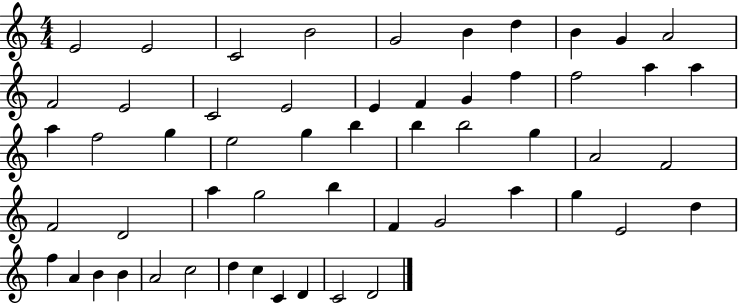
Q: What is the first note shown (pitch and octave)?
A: E4